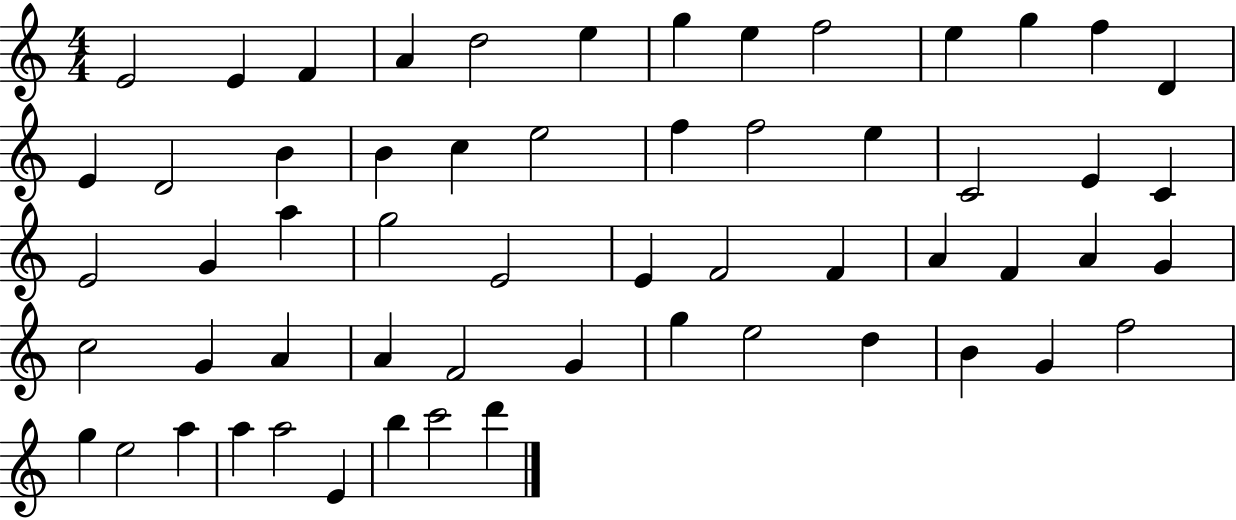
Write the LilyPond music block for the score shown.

{
  \clef treble
  \numericTimeSignature
  \time 4/4
  \key c \major
  e'2 e'4 f'4 | a'4 d''2 e''4 | g''4 e''4 f''2 | e''4 g''4 f''4 d'4 | \break e'4 d'2 b'4 | b'4 c''4 e''2 | f''4 f''2 e''4 | c'2 e'4 c'4 | \break e'2 g'4 a''4 | g''2 e'2 | e'4 f'2 f'4 | a'4 f'4 a'4 g'4 | \break c''2 g'4 a'4 | a'4 f'2 g'4 | g''4 e''2 d''4 | b'4 g'4 f''2 | \break g''4 e''2 a''4 | a''4 a''2 e'4 | b''4 c'''2 d'''4 | \bar "|."
}